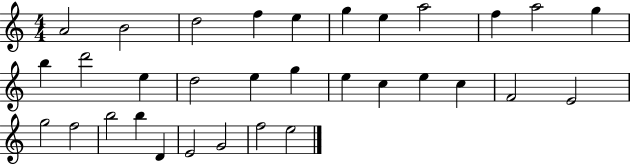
X:1
T:
M:4/4
L:1/8
K:C
A4 B4 | d4 f2 e2 | g2 e2 a4 | f2 a4 g2 |
b2 d'4 e2 | d4 e2 g2 | e2 c2 e2 c2 | F4 E4 |
g4 f4 | b4 b2 D2 | E4 G4 | f4 e4 |]